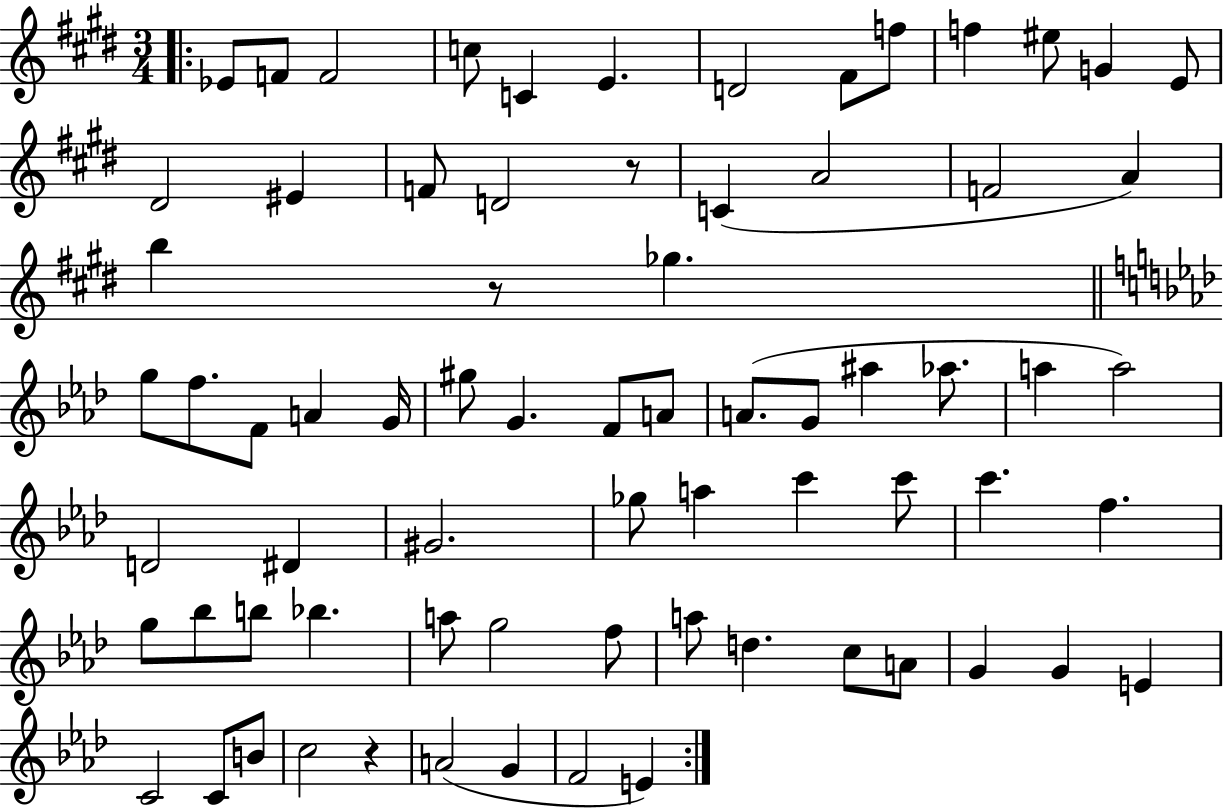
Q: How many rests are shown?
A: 3